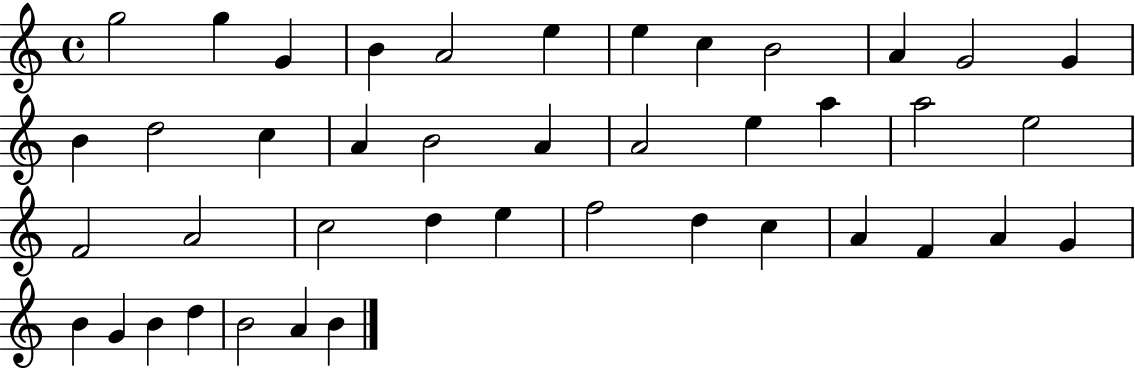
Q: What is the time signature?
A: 4/4